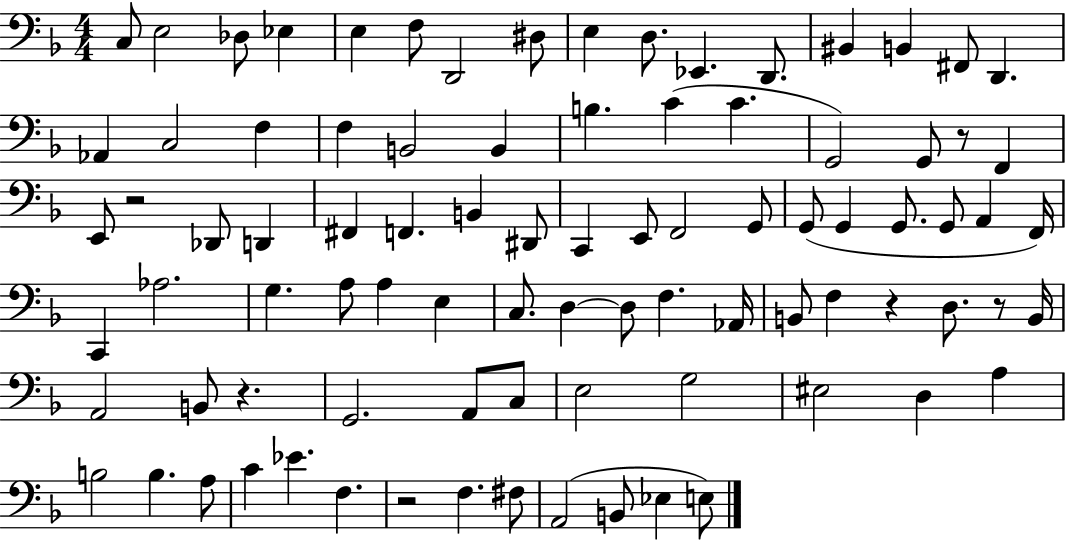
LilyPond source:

{
  \clef bass
  \numericTimeSignature
  \time 4/4
  \key f \major
  c8 e2 des8 ees4 | e4 f8 d,2 dis8 | e4 d8. ees,4. d,8. | bis,4 b,4 fis,8 d,4. | \break aes,4 c2 f4 | f4 b,2 b,4 | b4. c'4( c'4. | g,2) g,8 r8 f,4 | \break e,8 r2 des,8 d,4 | fis,4 f,4. b,4 dis,8 | c,4 e,8 f,2 g,8 | g,8( g,4 g,8. g,8 a,4 f,16) | \break c,4 aes2. | g4. a8 a4 e4 | c8. d4~ d8 f4. aes,16 | b,8 f4 r4 d8. r8 b,16 | \break a,2 b,8 r4. | g,2. a,8 c8 | e2 g2 | eis2 d4 a4 | \break b2 b4. a8 | c'4 ees'4. f4. | r2 f4. fis8 | a,2( b,8 ees4 e8) | \break \bar "|."
}